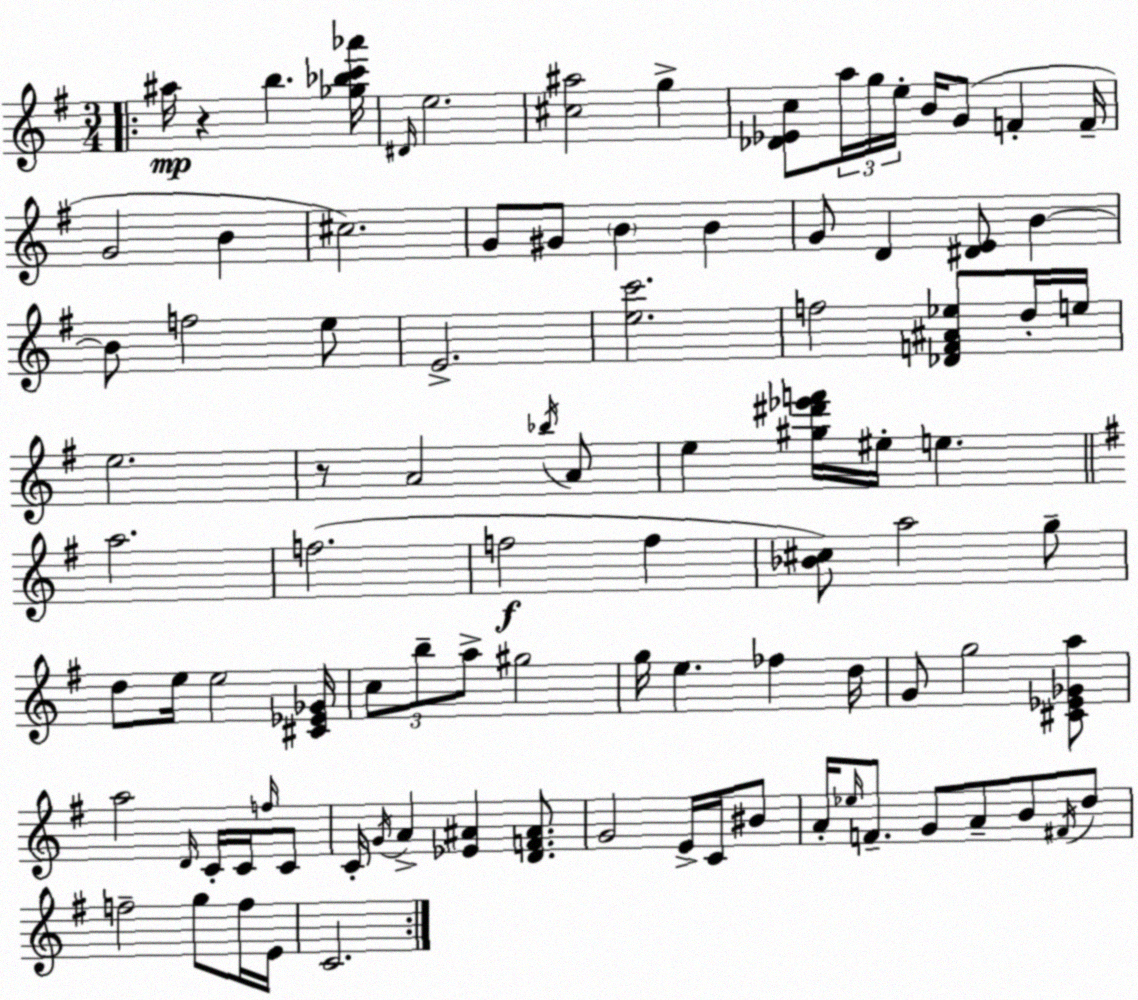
X:1
T:
M:3/4
L:1/8
K:Em
|: !mp!^a/2 z2 b3 [_g_bc'_a']/2 | {^D/2} e6 | [^c^a]4 !accent!g2 | [_D_Ec] (3a/2 g/2 .=e/2 B/2 (G .=F2 !tenuto!=F/2 |
G4 B2 | ^c6) | G ^G B2 B2 | G D2 [^DE] B2- |
B =f4 e | !accent!E6 | [ec']6 | =f4 [_D=F^A_e] .=d/2 =e/2 |
e6 | z A4 {/_b/2} A | e2 [^g^d'_e'=f']/2 .^e/2 =e3 ||
K:G
a6 | (=f6 | !f!=f4 =f2 | [_B^c]) a4 !tenuto!g |
d e/2 e4 [^C_E_G]/2 | (3c !tenuto!b !accent!a ^g4 | g/2 e3 _f2 d/2 | G g4 [^C_E_Ga] |
a4 {D/2} .C/2 C/2 {=f/2} C | .C/2 {/G/2} !accent!A2 [_E^A]2 [D=F^A]3/2 | G4 !accent!E/2 C/2 ^B | .A/2 {_e/2} !tenuto!=F3/2 G !tenuto!A B {/^F/2} d |
!tenuto!=f4 g =f/2 E/2 | C6 :|